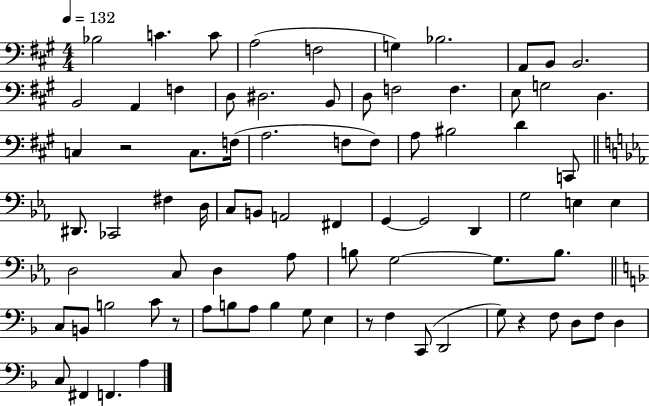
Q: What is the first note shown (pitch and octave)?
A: Bb3